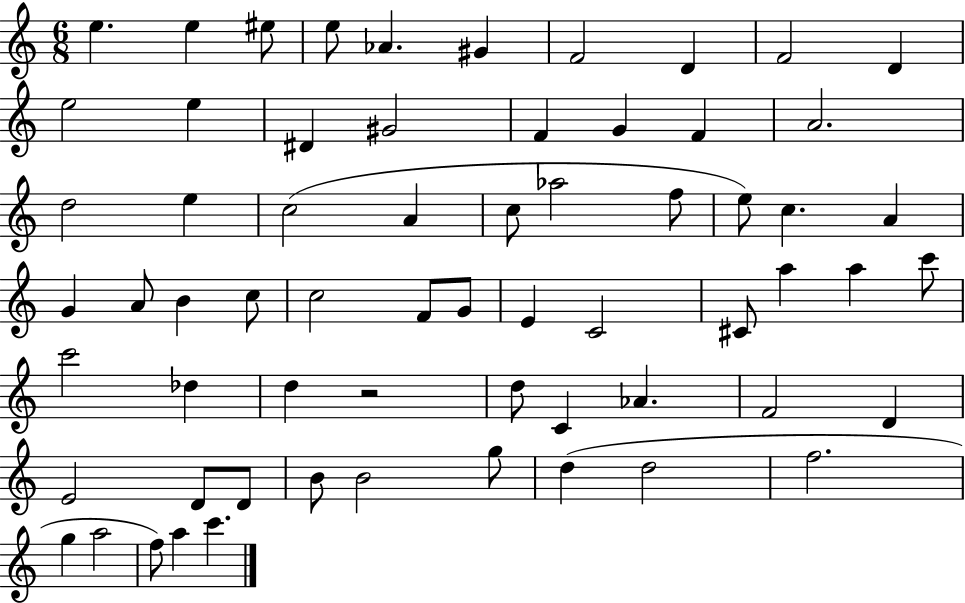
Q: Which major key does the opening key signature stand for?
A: C major